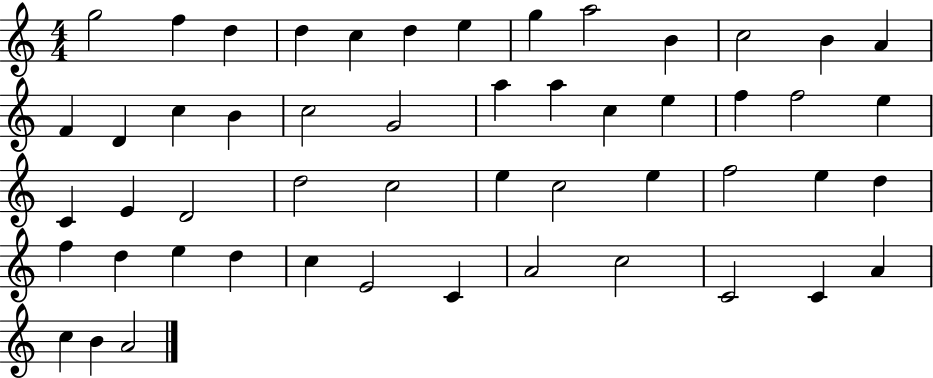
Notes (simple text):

G5/h F5/q D5/q D5/q C5/q D5/q E5/q G5/q A5/h B4/q C5/h B4/q A4/q F4/q D4/q C5/q B4/q C5/h G4/h A5/q A5/q C5/q E5/q F5/q F5/h E5/q C4/q E4/q D4/h D5/h C5/h E5/q C5/h E5/q F5/h E5/q D5/q F5/q D5/q E5/q D5/q C5/q E4/h C4/q A4/h C5/h C4/h C4/q A4/q C5/q B4/q A4/h